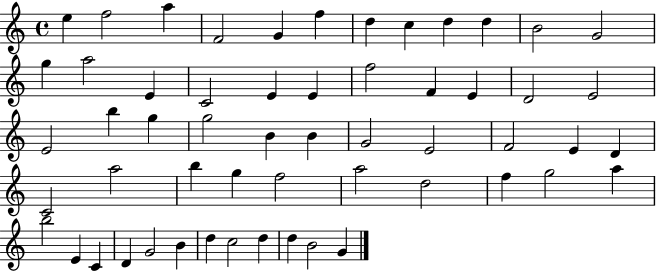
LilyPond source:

{
  \clef treble
  \time 4/4
  \defaultTimeSignature
  \key c \major
  e''4 f''2 a''4 | f'2 g'4 f''4 | d''4 c''4 d''4 d''4 | b'2 g'2 | \break g''4 a''2 e'4 | c'2 e'4 e'4 | f''2 f'4 e'4 | d'2 e'2 | \break e'2 b''4 g''4 | g''2 b'4 b'4 | g'2 e'2 | f'2 e'4 d'4 | \break c'2 a''2 | b''4 g''4 f''2 | a''2 d''2 | f''4 g''2 a''4 | \break b''2 e'4 c'4 | d'4 g'2 b'4 | d''4 c''2 d''4 | d''4 b'2 g'4 | \break \bar "|."
}